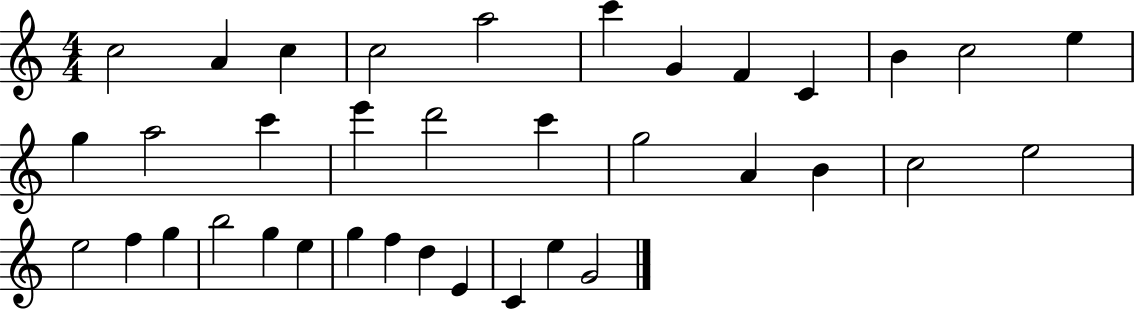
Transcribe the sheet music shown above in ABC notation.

X:1
T:
M:4/4
L:1/8
K:C
c4 A2 c2 | c4 a4 | c'2 G2 F2 C2 | B2 c4 e2 |
g2 a4 c'2 | e'2 d'4 c'2 | g4 A2 B2 | c4 e4 |
e4 f2 g2 | b4 g2 e2 | g2 f2 d2 E2 | C2 e2 G4 |]